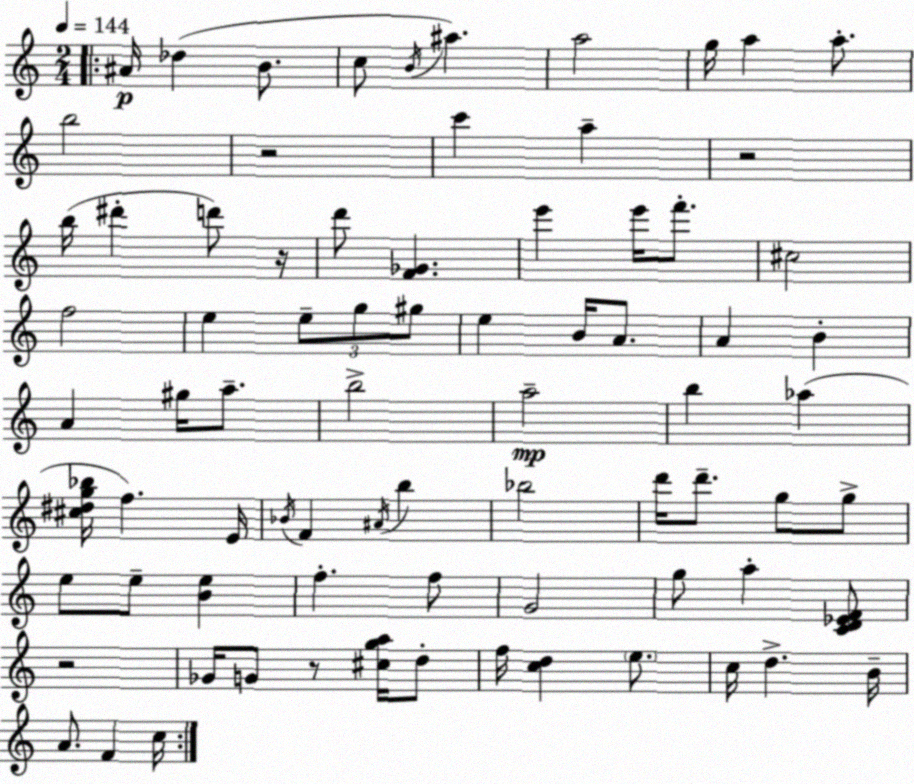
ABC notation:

X:1
T:
M:2/4
L:1/8
Q:1/4=144
K:C
|: !p!^A/2 (_d2 B3/2 | c {/B/2} ^a3) | a4 | g/2 a2 .a3/2 |
b4 | z4 | c'2 !tenuto!a2 | z4 |
(b/2 .^d'2 =d') z/2 | d' [F_G]3 | e'2 e'/2 .f'3/2 | ^c4 |
f4 | e2 (3!tenuto!e g ^g | e2 B/2 A3/2 | A2 .B2 |
A2 ^g/2 !tenuto!a3/2 | !accent!b4 | !mp!!tenuto!a4 | b2 (_a2 |
[^c^dg_b]/2 f3) E/2 | {/_B/2} F2 {/^A/2} =b2 | _b4 | d'/2 !tenuto!d'3/2 g !accent!g |
e !tenuto!e [Be]2 | .f3 f | G4 | g .a2 [CD_EF] |
z4 | _G/2 =G z [^c=ga]/2 .d | f/2 [cd]2 e3/2 | c/2 !accent!d3 !tenuto!B/2 |
A3/2 F2 c/2 :|